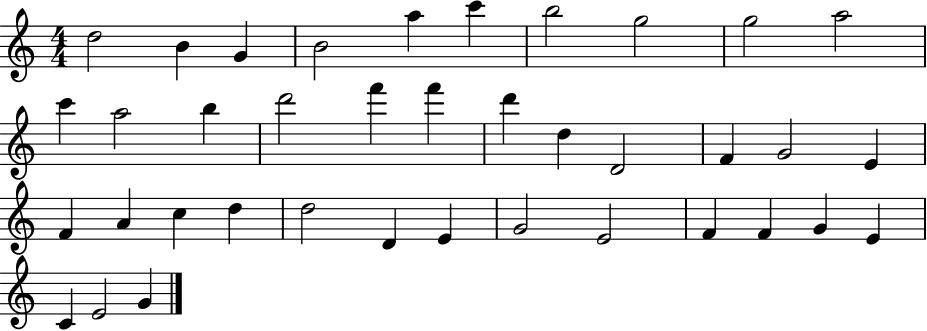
D5/h B4/q G4/q B4/h A5/q C6/q B5/h G5/h G5/h A5/h C6/q A5/h B5/q D6/h F6/q F6/q D6/q D5/q D4/h F4/q G4/h E4/q F4/q A4/q C5/q D5/q D5/h D4/q E4/q G4/h E4/h F4/q F4/q G4/q E4/q C4/q E4/h G4/q